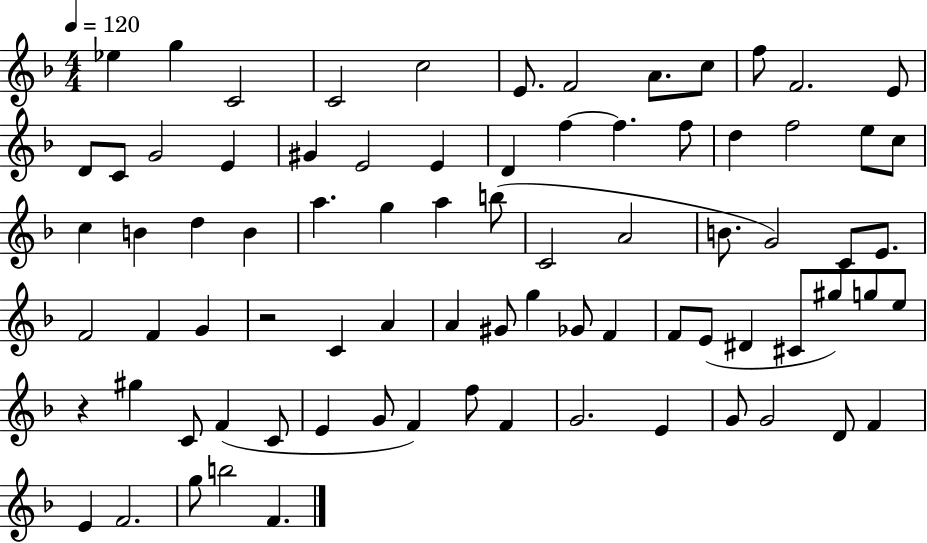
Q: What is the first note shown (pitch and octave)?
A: Eb5